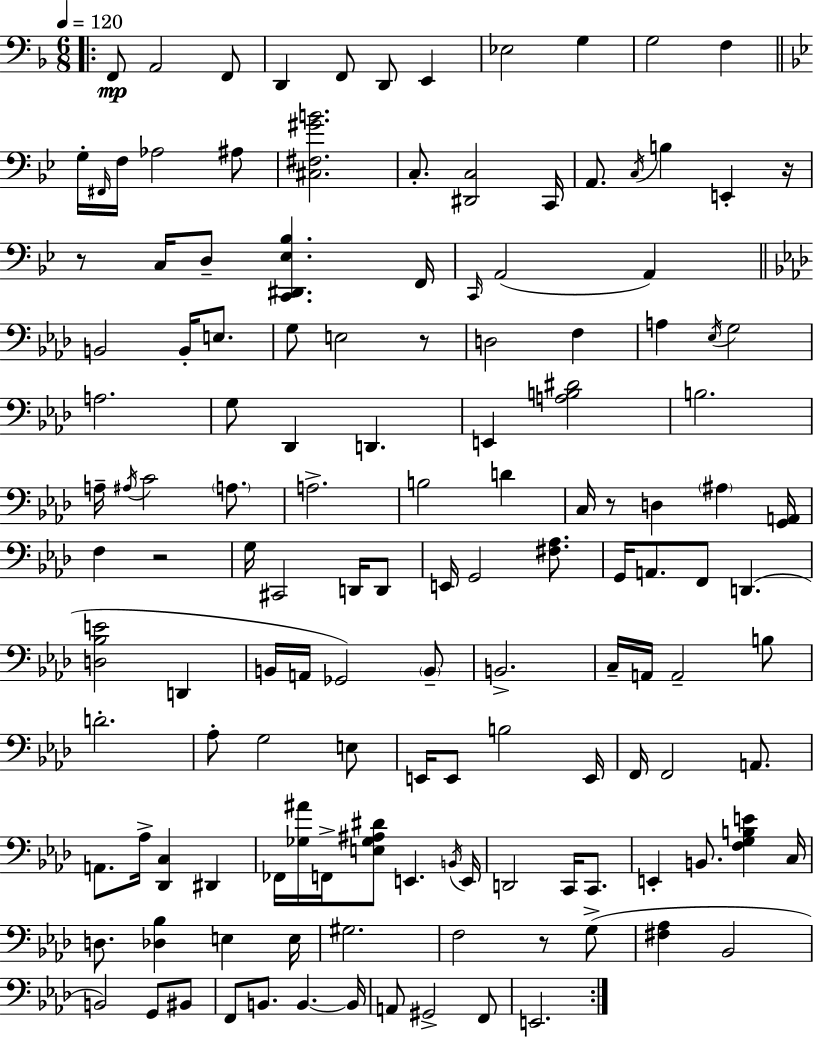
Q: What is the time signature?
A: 6/8